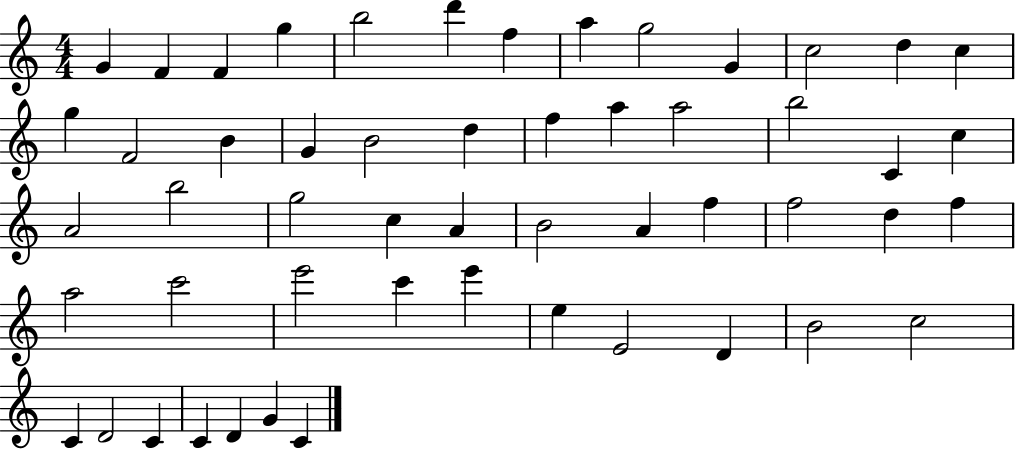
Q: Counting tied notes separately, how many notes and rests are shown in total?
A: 53